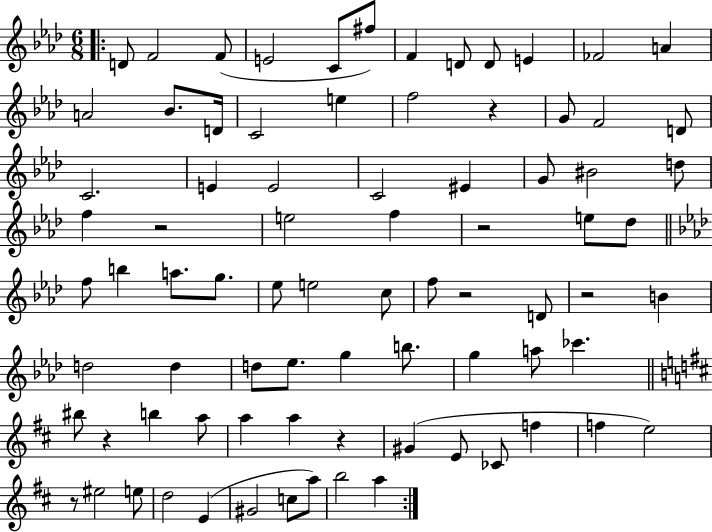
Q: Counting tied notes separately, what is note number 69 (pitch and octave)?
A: G#4